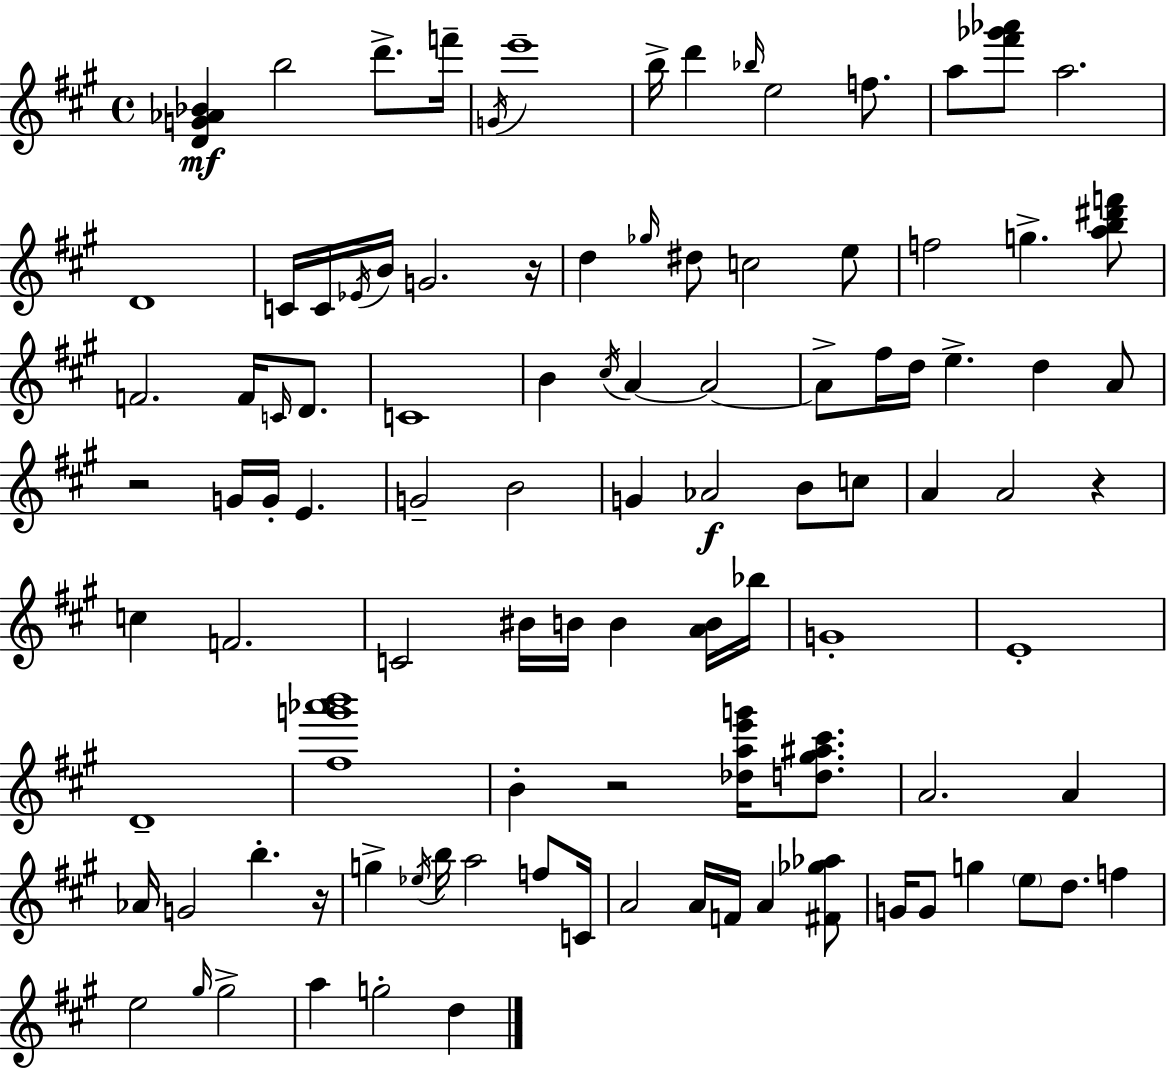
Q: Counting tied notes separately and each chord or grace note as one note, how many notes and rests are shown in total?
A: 102